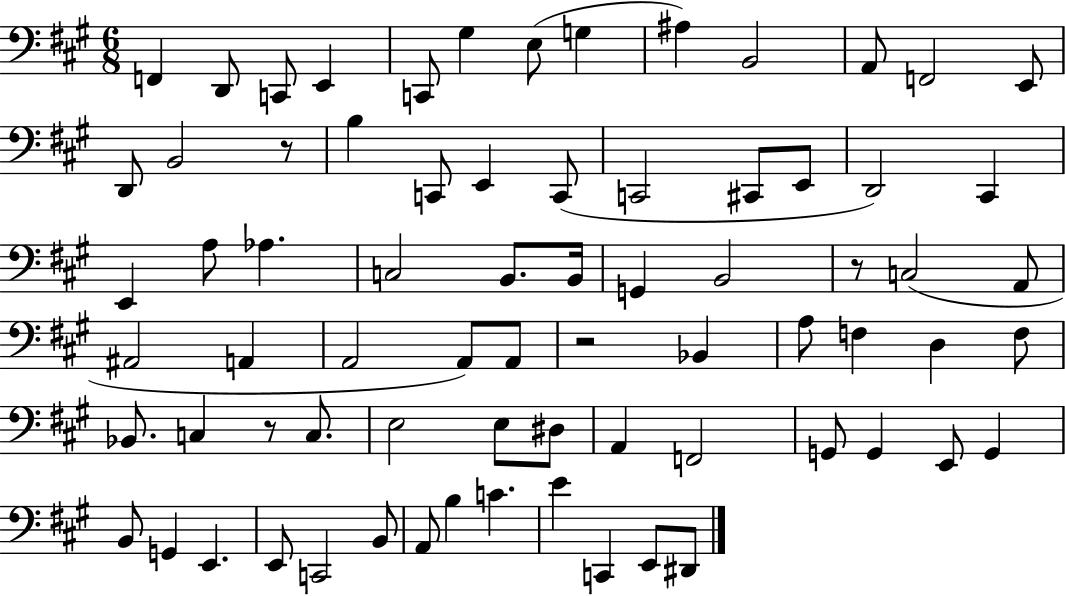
{
  \clef bass
  \numericTimeSignature
  \time 6/8
  \key a \major
  f,4 d,8 c,8 e,4 | c,8 gis4 e8( g4 | ais4) b,2 | a,8 f,2 e,8 | \break d,8 b,2 r8 | b4 c,8 e,4 c,8( | c,2 cis,8 e,8 | d,2) cis,4 | \break e,4 a8 aes4. | c2 b,8. b,16 | g,4 b,2 | r8 c2( a,8 | \break ais,2 a,4 | a,2 a,8) a,8 | r2 bes,4 | a8 f4 d4 f8 | \break bes,8. c4 r8 c8. | e2 e8 dis8 | a,4 f,2 | g,8 g,4 e,8 g,4 | \break b,8 g,4 e,4. | e,8 c,2 b,8 | a,8 b4 c'4. | e'4 c,4 e,8 dis,8 | \break \bar "|."
}